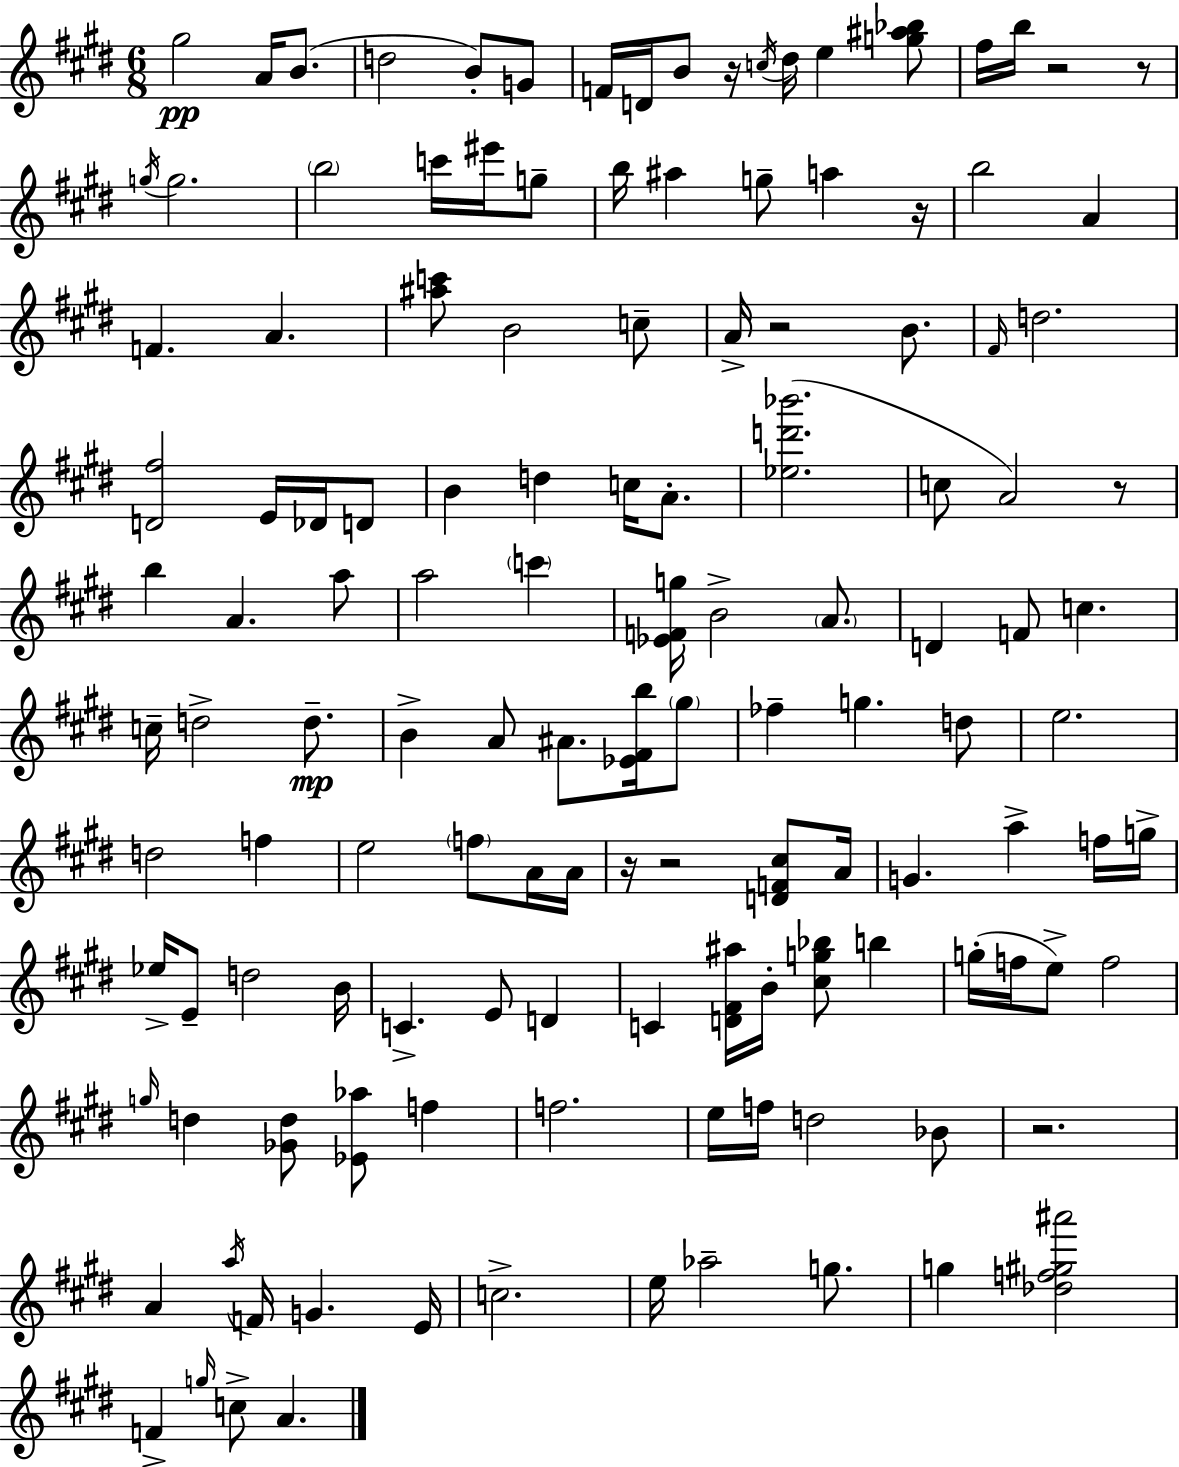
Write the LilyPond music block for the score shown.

{
  \clef treble
  \numericTimeSignature
  \time 6/8
  \key e \major
  gis''2\pp a'16 b'8.( | d''2 b'8-.) g'8 | f'16 d'16 b'8 r16 \acciaccatura { c''16 } dis''16 e''4 <g'' ais'' bes''>8 | fis''16 b''16 r2 r8 | \break \acciaccatura { g''16 } g''2. | \parenthesize b''2 c'''16 eis'''16 g''8-- | b''16 ais''4 g''8-- a''4 r16 | b''2 a'4 | \break f'4. a'4. | <ais'' c'''>8 b'2 c''8-- | a'16-> r2 b'8. | \grace { fis'16 } d''2. | \break <d' fis''>2 e'16 des'16 d'8 | b'4 d''4 c''16 a'8.-. | <ees'' d''' bes'''>2.( | c''8 a'2) r8 | \break b''4 a'4. a''8 | a''2 \parenthesize c'''4 | <ees' f' g''>16 b'2-> \parenthesize a'8. | d'4 f'8 c''4. | \break c''16-- d''2-> d''8.--\mp | b'4-> a'8 ais'8. <ees' fis' b''>16 \parenthesize gis''8 | fes''4-- g''4. d''8 | e''2. | \break d''2 f''4 | e''2 \parenthesize f''8 a'16 a'16 | r16 r2 <d' f' cis''>8 a'16 | g'4. a''4-> f''16 g''16-> | \break ees''16-> e'8-- d''2 b'16 | c'4.-> e'8 d'4 | c'4 <d' fis' ais''>16 b'16-. <cis'' g'' bes''>8 b''4 | g''16-.( f''16 e''8->) f''2 | \break \grace { g''16 } d''4 <ges' d''>8 <ees' aes''>8 f''4 | f''2. | e''16 f''16 d''2 bes'8 | r2. | \break a'4 \acciaccatura { a''16 } f'16 g'4. e'16 | c''2.-> | e''16 aes''2-- g''8. | g''4 <des'' f'' gis'' ais'''>2 | \break f'4-> \grace { g''16 } c''8-> a'4. | \bar "|."
}